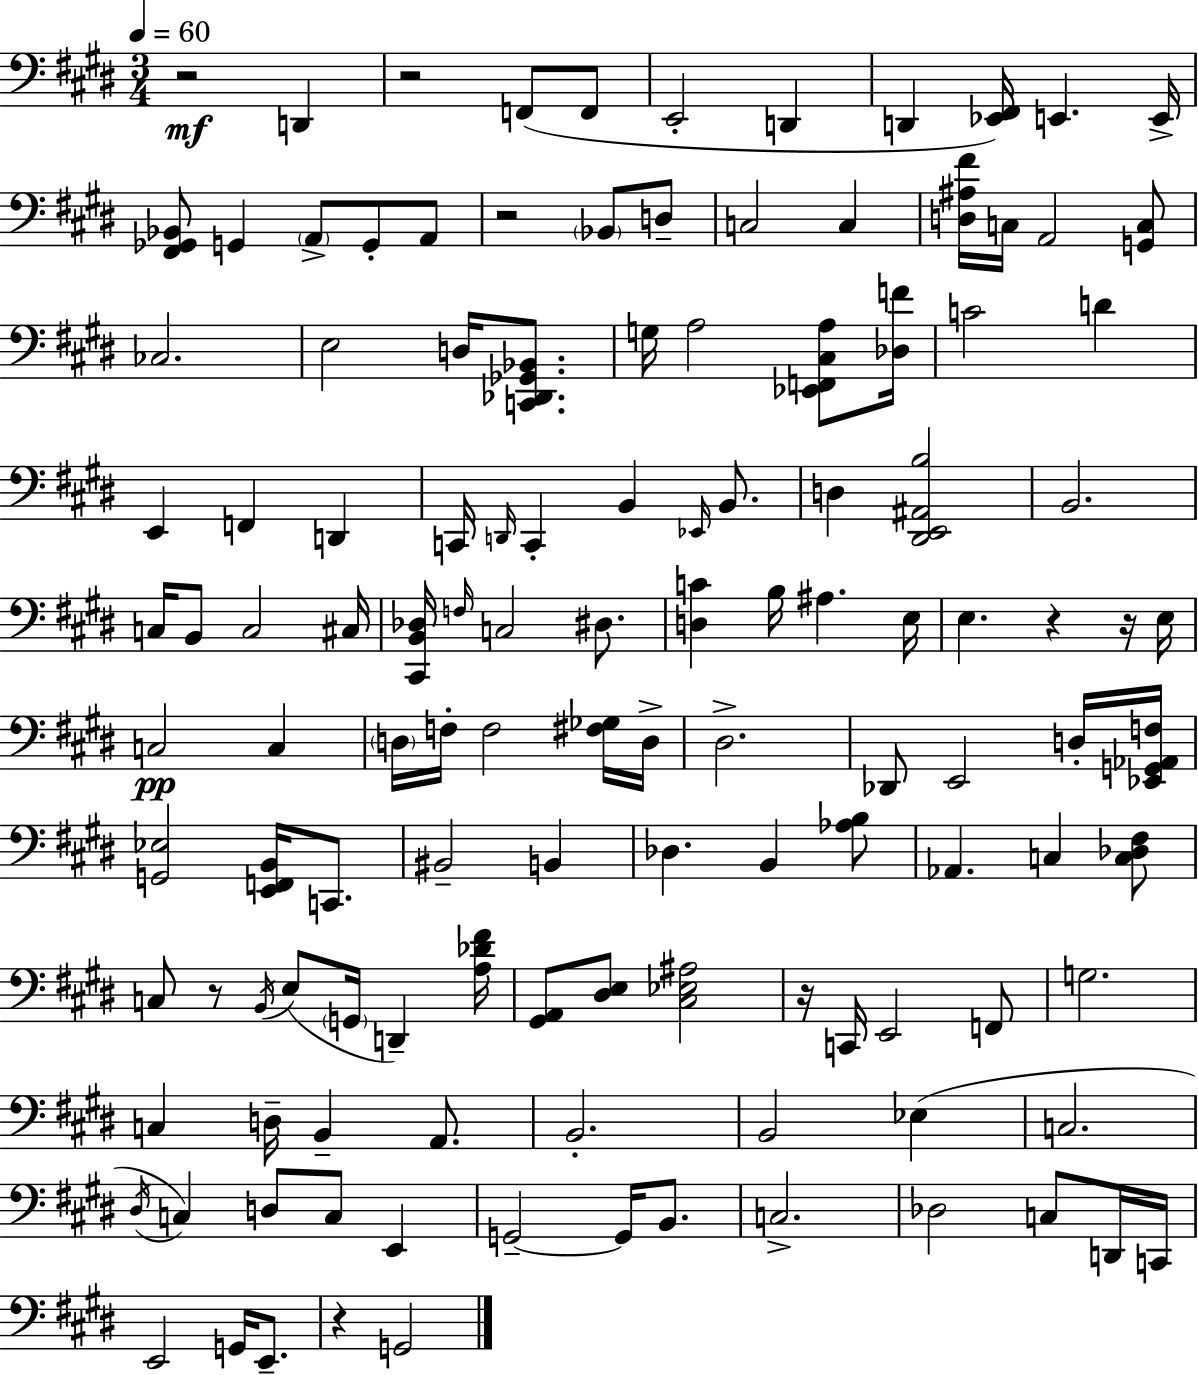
X:1
T:
M:3/4
L:1/8
Q:1/4=60
K:E clef=bass
!mf!z4 =D,,2 | z4 (=F,, =F,, | .E,,4 =D,,2 | =D,,2 [_E,,F,,]/2) =E,,3 !accent!=E,,/2 |
[F,,_G,,_B,,] =G,,2 !accent!A,, .=G,, A,, | z4 _B,, !tenuto!=D, | =C,4 =C,2 | [=D,^A,F]/2 =C,/2 =A,,4 [=G,,=C,] |
_C,6 | E,4 =D,/2 [=C,,_D,,_G,,_B,,]3/2 | =G,/2 A,4 [_E,,=F,,C,A,] [_D,=F]/2 | =C4 =D2 |
E,,2 =F,,2 =D,,2 | =C,,/2 {=D,,/2} .=C,,2 B,,2 {_E,,/2} B,,3/2 | =D,2 [^D,,E,,^A,,B,]4 | B,,6 |
=C,/2 B,, =C,4 ^C,/2 | [C,,B,,_D,]/2 {=F,/2} =C,4 ^D,3/2 | [=D,=C]2 B,/2 ^A,3 E,/2 | E,3 z2 z/2 E,/2 |
!pp!=C,4 =C,2 | =D,/2 .=F,/2 =F,4 [^F,_G,]/2 !accent!=D,/2 | !accent!D,6 | _D,, E,,4 .=D,/2 [_E,,=G,,_A,,=F,]/2 |
[=G,,_E,]4 [=E,,=F,,B,,]/2 =C,,3/2 | !tenuto!^B,,4 =B,,2 | _D,3 B,,2 [_A,B,] | _A,,3 =C,2 [=C,_D,F,] |
=C, z {/B,,/2} (E, =G,,/2 !tenuto!=D,,2) [A,_DF]/2 | [G,,A,,] [D,E,] [C,_E,^A,]4 | z/2 =C,,/2 E,,4 =F,, | =G,6 |
=C,2 !tenuto!=D,/2 !tenuto!B,,2 A,,3/2 | .B,,6 | B,,4 (_E,2 | =C,6 |
{/D,/2} =C,2) =D, =C, E,,2 | !tenuto!=G,,4- =G,,/2 B,,3/2 | !accent!=C,6 | _D,4 =C, =D,,/2 =C,,/2 |
E,,4 =G,,/2 !tenuto!E,,3/2 | z2 =G,,4 |]